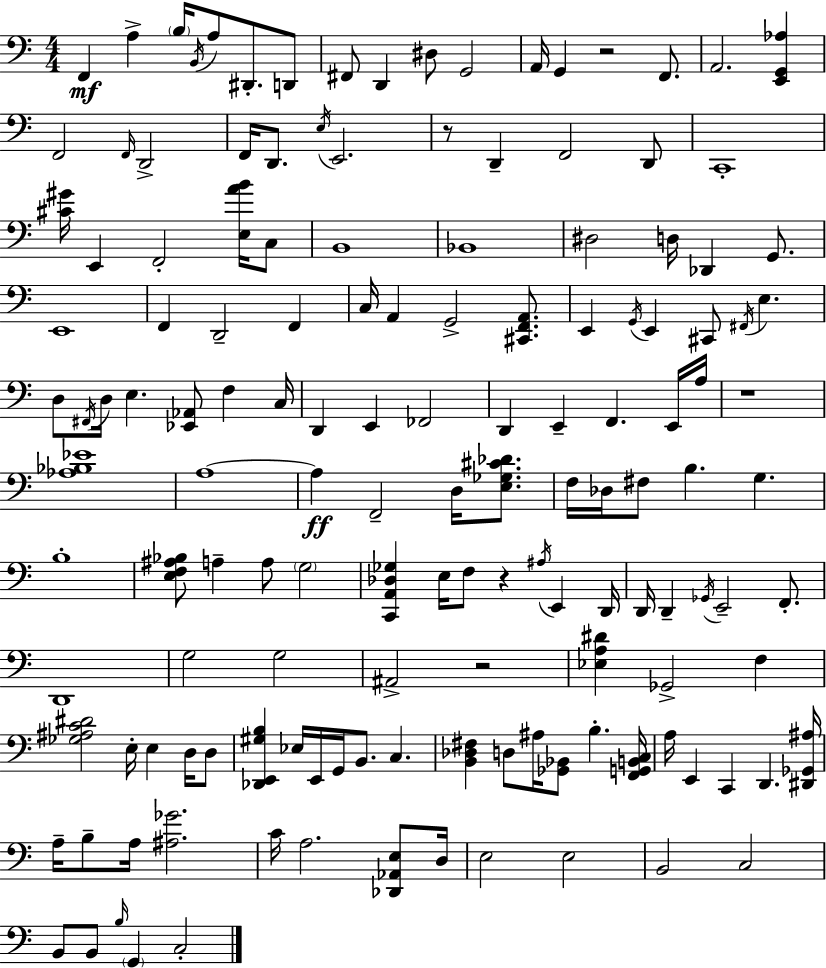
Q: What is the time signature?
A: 4/4